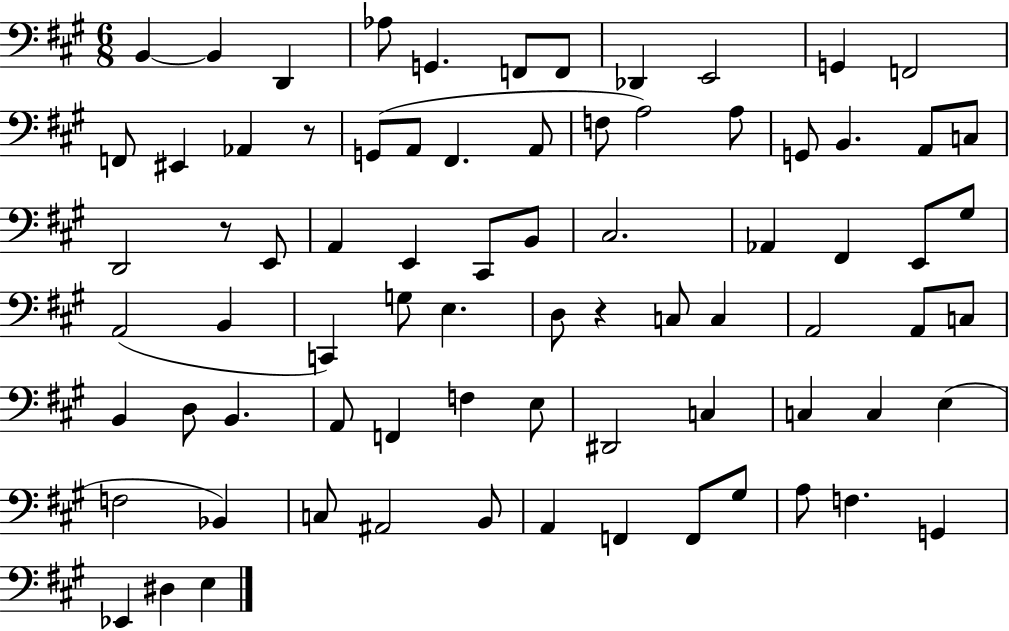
X:1
T:
M:6/8
L:1/8
K:A clef=bass
B,,2- B,,2 D,,2 | _A, =G,,3 =F,, =F,, | _D,,2 E,,4 | =G,,2 =F,,4 |
=F,, ^E,,2 _A,,2 z | (=G,, A,, F,,3 A,, | =F, A,4) A, | =G,, B,,3 A,, =C, |
D,,4 z E,, | A,,2 E,,2 C,, B,, | C,6 | _A,,2 F,,2 E,, G, |
(A,,4 B,,2 | =C,,2) =G, E,3 | D, z2 =C, =C,2 | A,,4 A,, =C, |
B,,2 D, B,,3 | A,, =F,,2 =F,2 E, | ^D,,4 =C,2 | =C,2 =C,2 (E,2 |
=F,4 _B,,2) | =C, ^A,,4 B,, | A,,2 =F,,2 =F,, G, | A, =F,3 =G,,2 |
_E,,2 ^D,2 =E,2 |]